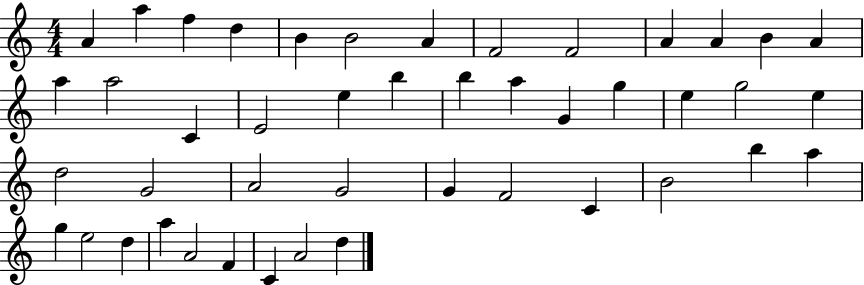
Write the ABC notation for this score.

X:1
T:
M:4/4
L:1/8
K:C
A2 a2 f2 d2 | B2 B4 A2 | F4 F4 | A2 A2 B2 A2 |
a2 a4 C2 | E4 e2 b2 | b2 a2 G2 g2 | e2 g4 e2 |
d4 G4 | A4 G4 | G2 F4 C2 | B4 b2 a2 |
g2 e4 d2 | a2 A4 F2 | C2 A4 d2 |]